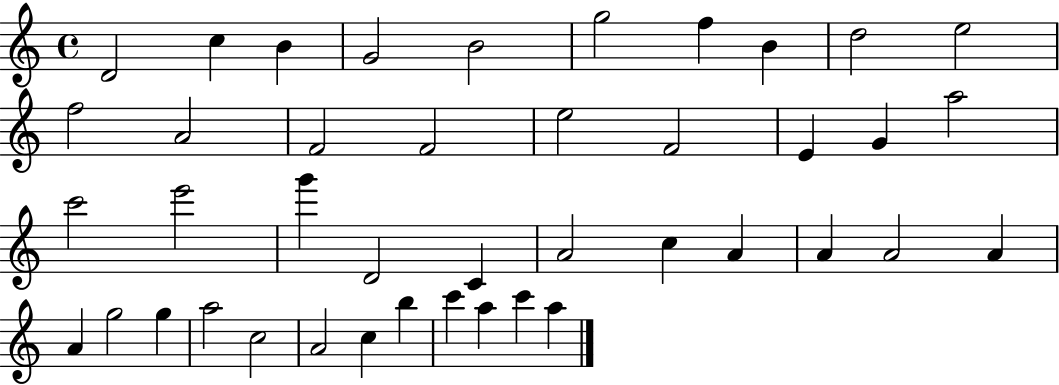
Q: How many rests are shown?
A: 0